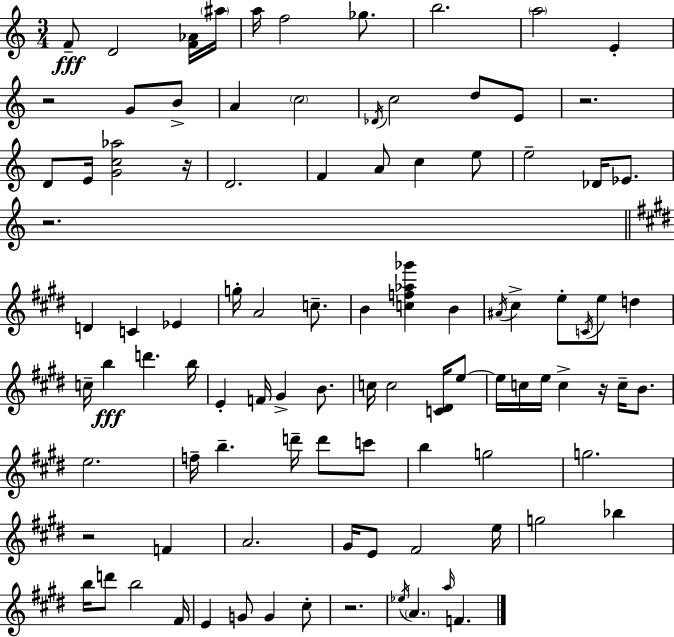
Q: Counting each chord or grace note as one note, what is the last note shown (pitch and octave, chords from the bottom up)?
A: F4